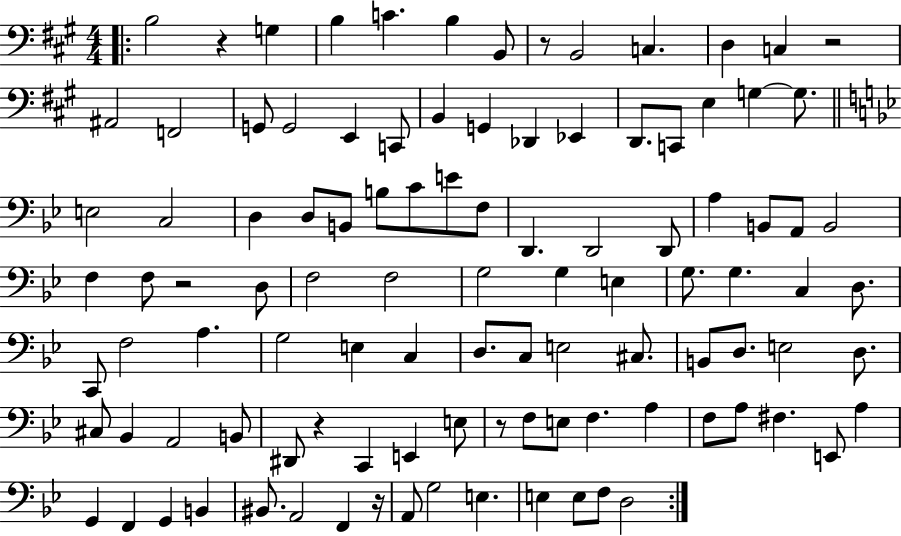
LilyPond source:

{
  \clef bass
  \numericTimeSignature
  \time 4/4
  \key a \major
  \repeat volta 2 { \bar ".|:" b2 r4 g4 | b4 c'4. b4 b,8 | r8 b,2 c4. | d4 c4 r2 | \break ais,2 f,2 | g,8 g,2 e,4 c,8 | b,4 g,4 des,4 ees,4 | d,8. c,8 e4 g4~ g8. | \break \bar "||" \break \key g \minor e2 c2 | d4 d8 b,8 b8 c'8 e'8 f8 | d,4. d,2 d,8 | a4 b,8 a,8 b,2 | \break f4 f8 r2 d8 | f2 f2 | g2 g4 e4 | g8. g4. c4 d8. | \break c,8 f2 a4. | g2 e4 c4 | d8. c8 e2 cis8. | b,8 d8. e2 d8. | \break cis8 bes,4 a,2 b,8 | dis,8 r4 c,4 e,4 e8 | r8 f8 e8 f4. a4 | f8 a8 fis4. e,8 a4 | \break g,4 f,4 g,4 b,4 | bis,8. a,2 f,4 r16 | a,8 g2 e4. | e4 e8 f8 d2 | \break }
}